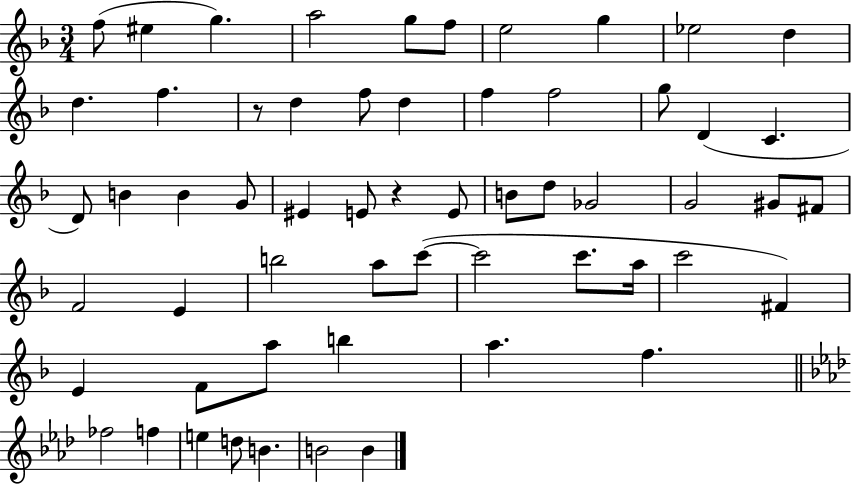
F5/e E#5/q G5/q. A5/h G5/e F5/e E5/h G5/q Eb5/h D5/q D5/q. F5/q. R/e D5/q F5/e D5/q F5/q F5/h G5/e D4/q C4/q. D4/e B4/q B4/q G4/e E#4/q E4/e R/q E4/e B4/e D5/e Gb4/h G4/h G#4/e F#4/e F4/h E4/q B5/h A5/e C6/e C6/h C6/e. A5/s C6/h F#4/q E4/q F4/e A5/e B5/q A5/q. F5/q. Fb5/h F5/q E5/q D5/e B4/q. B4/h B4/q